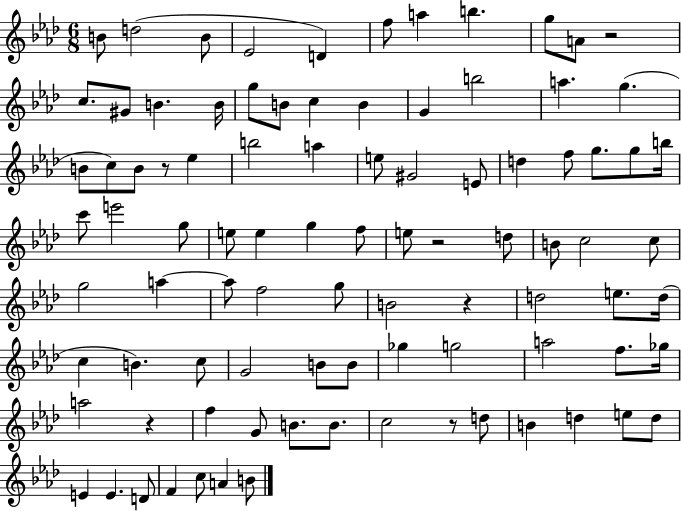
{
  \clef treble
  \numericTimeSignature
  \time 6/8
  \key aes \major
  b'8 d''2( b'8 | ees'2 d'4) | f''8 a''4 b''4. | g''8 a'8 r2 | \break c''8. gis'8 b'4. b'16 | g''8 b'8 c''4 b'4 | g'4 b''2 | a''4. g''4.( | \break b'8 c''8) b'8 r8 ees''4 | b''2 a''4 | e''8 gis'2 e'8 | d''4 f''8 g''8. g''8 b''16 | \break c'''8 e'''2 g''8 | e''8 e''4 g''4 f''8 | e''8 r2 d''8 | b'8 c''2 c''8 | \break g''2 a''4~ | a''8 f''2 g''8 | b'2 r4 | d''2 e''8. d''16( | \break c''4 b'4.) c''8 | g'2 b'8 b'8 | ges''4 g''2 | a''2 f''8. ges''16 | \break a''2 r4 | f''4 g'8 b'8. b'8. | c''2 r8 d''8 | b'4 d''4 e''8 d''8 | \break e'4 e'4. d'8 | f'4 c''8 a'4 b'8 | \bar "|."
}